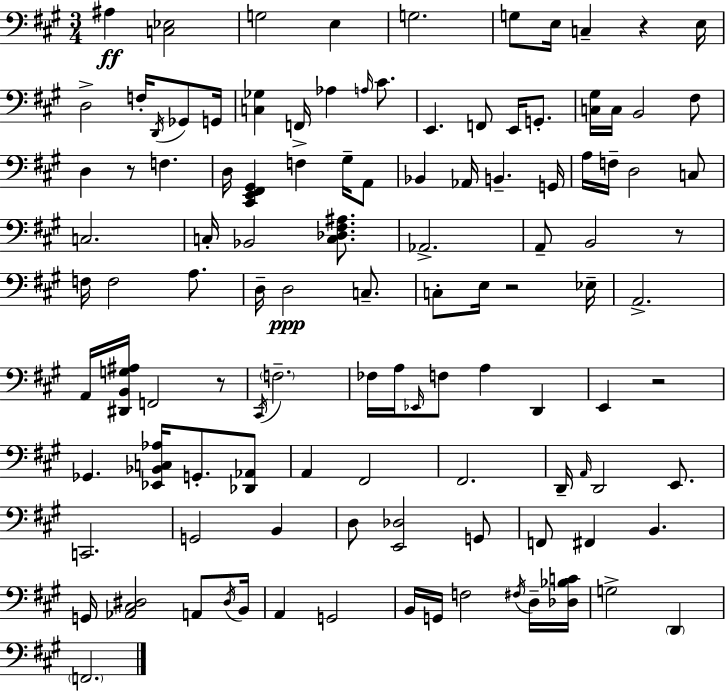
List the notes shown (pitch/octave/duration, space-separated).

A#3/q [C3,Eb3]/h G3/h E3/q G3/h. G3/e E3/s C3/q R/q E3/s D3/h F3/s {D2/s} Gb2/e G2/s [C3,Gb3]/q F2/s Ab3/q {A3/s} C#4/e. E2/q. F2/e E2/s G2/e. [C3,G#3]/s C3/s B2/h F#3/e D3/q R/e F3/q. D3/s [C#2,E2,F#2,G#2]/q F3/q G#3/s A2/e Bb2/q Ab2/s B2/q. G2/s A3/s F3/s D3/h C3/e C3/h. C3/s Bb2/h [C3,Db3,F#3,A#3]/e. Ab2/h. A2/e B2/h R/e F3/s F3/h A3/e. D3/s D3/h C3/e. C3/e E3/s R/h Eb3/s A2/h. A2/s [D#2,B2,G3,A#3]/s F2/h R/e {C#2/s} F3/h. Fb3/s A3/s {Eb2/s} F3/e A3/q D2/q E2/q R/h Gb2/q. [Eb2,Bb2,C3,Ab3]/s G2/e. [Db2,Ab2]/e A2/q F#2/h F#2/h. D2/s {A2/s} D2/h E2/e. C2/h. G2/h B2/q D3/e [E2,Db3]/h G2/e F2/e F#2/q B2/q. G2/s [Ab2,C#3,D#3]/h A2/e {D#3/s} B2/s A2/q G2/h B2/s G2/s F3/h {F#3/s} D3/s [Db3,Bb3,C4]/s G3/h D2/q F2/h.